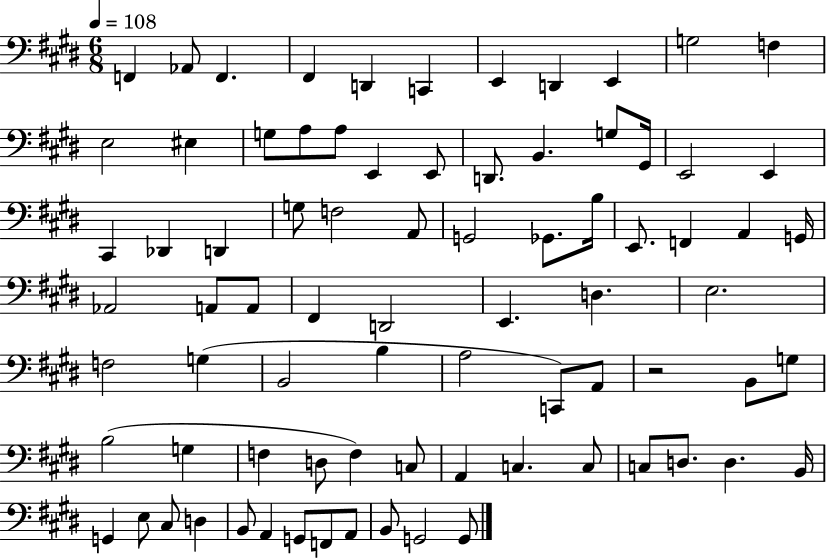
{
  \clef bass
  \numericTimeSignature
  \time 6/8
  \key e \major
  \tempo 4 = 108
  f,4 aes,8 f,4. | fis,4 d,4 c,4 | e,4 d,4 e,4 | g2 f4 | \break e2 eis4 | g8 a8 a8 e,4 e,8 | d,8. b,4. g8 gis,16 | e,2 e,4 | \break cis,4 des,4 d,4 | g8 f2 a,8 | g,2 ges,8. b16 | e,8. f,4 a,4 g,16 | \break aes,2 a,8 a,8 | fis,4 d,2 | e,4. d4. | e2. | \break f2 g4( | b,2 b4 | a2 c,8) a,8 | r2 b,8 g8 | \break b2( g4 | f4 d8 f4) c8 | a,4 c4. c8 | c8 d8. d4. b,16 | \break g,4 e8 cis8 d4 | b,8 a,4 g,8 f,8 a,8 | b,8 g,2 g,8 | \bar "|."
}